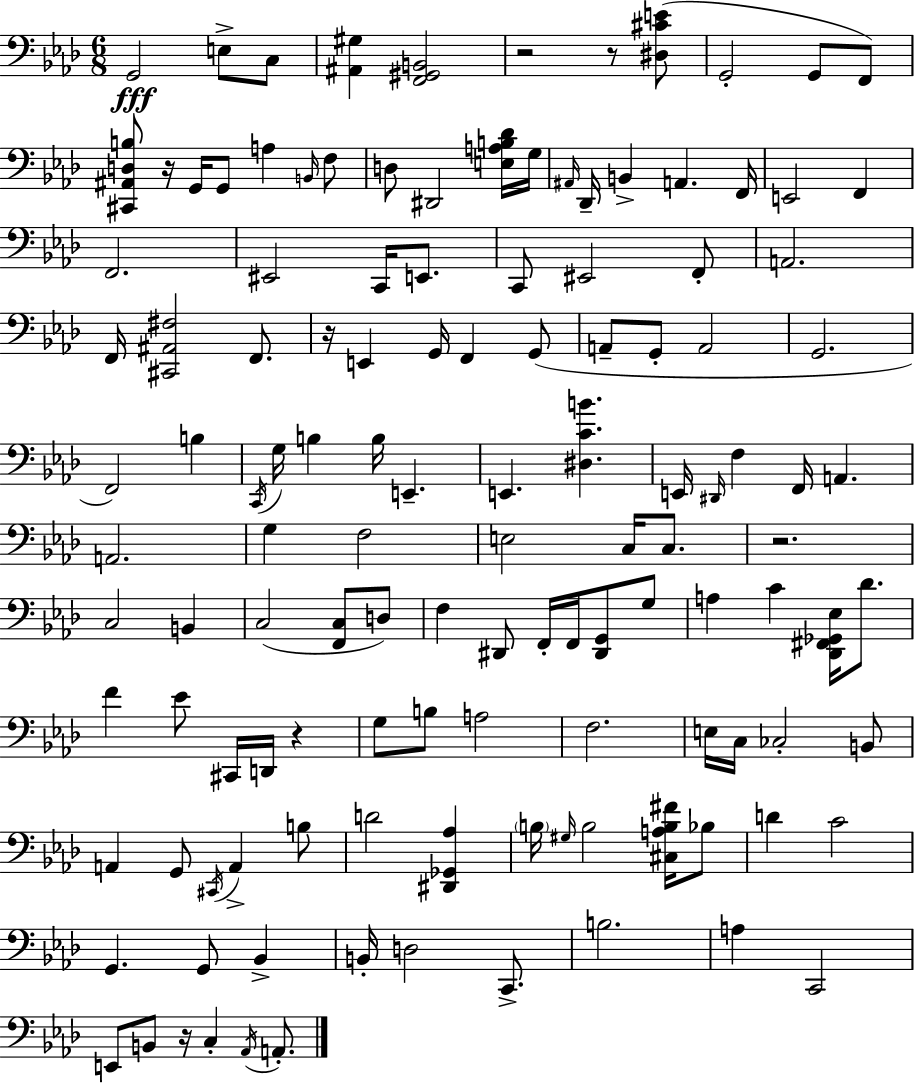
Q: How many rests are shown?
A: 7